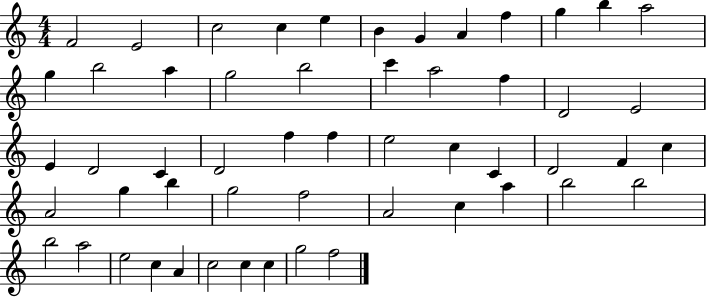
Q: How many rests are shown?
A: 0